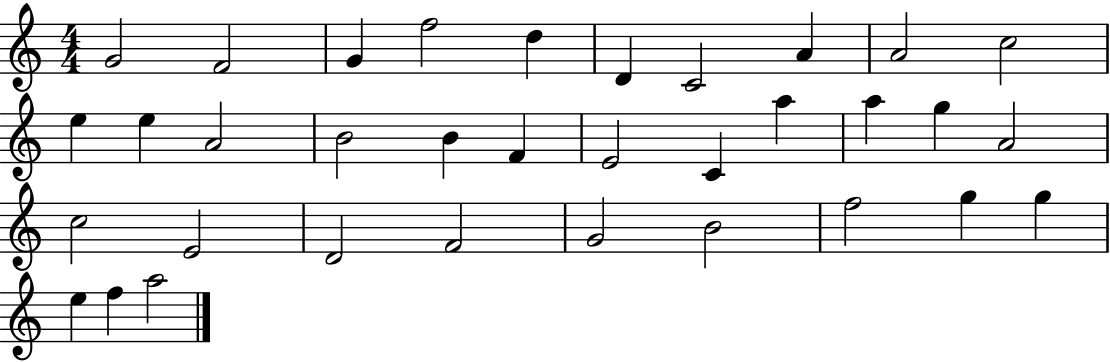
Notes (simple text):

G4/h F4/h G4/q F5/h D5/q D4/q C4/h A4/q A4/h C5/h E5/q E5/q A4/h B4/h B4/q F4/q E4/h C4/q A5/q A5/q G5/q A4/h C5/h E4/h D4/h F4/h G4/h B4/h F5/h G5/q G5/q E5/q F5/q A5/h